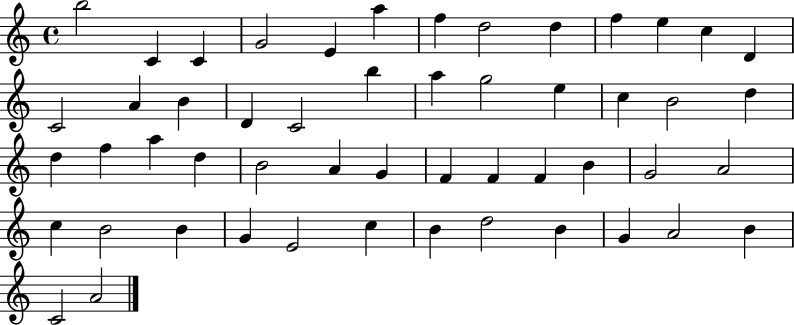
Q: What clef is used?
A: treble